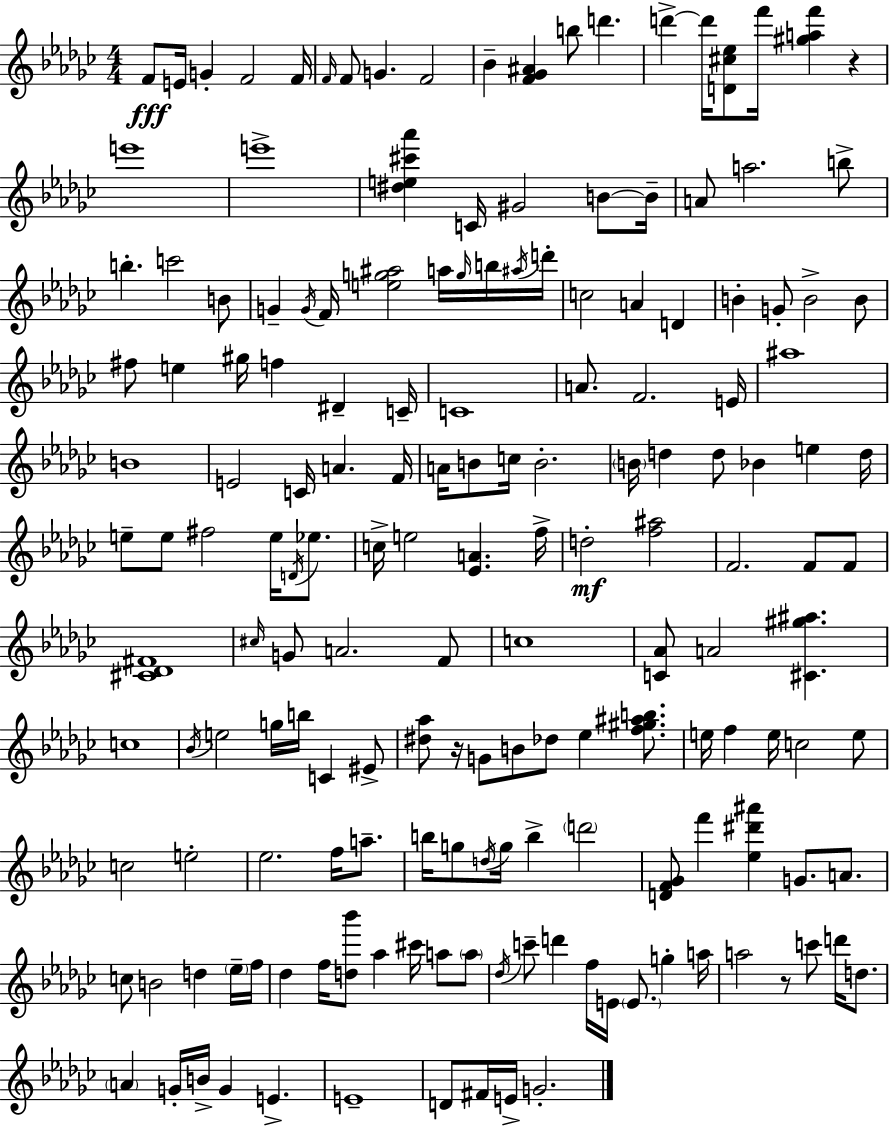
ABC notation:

X:1
T:
M:4/4
L:1/8
K:Ebm
!fff!F =E/2 .=G2 F4 F/2 | {F/2} F =G3 F4 | !tenuto!B2 [FG^A]2 =b =d'3 | !accent!=d'2- =d'/2 [=D^ce] f'/2 [^g=af']2 z2 |
=e'8 | !accent!=e'8 | [^d=e^c'a']2 =C/2 ^G4 =B- !tenuto!=B/2 | =A =a6 !accent!=b |
.=b3 =c'4 =B | !tenuto!=G2 {/=G/2} F/2 [=e=g^a]4 =a/2 {=g/2} =b/2 {/^a/2} .=d'/2 | =c4 =A2 =D2 | .=B2 .=G !accent!=B4 =B |
^f =e2 ^g/2 =f2 !tenuto!^D2 !tenuto!=C/2 | =C8 | =A3/2 F6 =E/2 | ^a8 |
=B8 | =E4 =C/2 =A3 F/2 | =A/2 =B =c/2 .=B6 | =B/2 =d2 =d _B2 =e2 =d/2 |
!tenuto!=e =e ^f4 =e/2 {/=D/2} _e3/2 | !accent!=c/2 =e4 [_E=A]3 !accent!f/2 | !mf!.=d4 [f^a]4 | F6 F F |
[^CD^F]8 | {^c/2} =G =A6 F | =c8 | [=CA] =A4 [^C^g^a]3 |
=c8 | {/B/2} =e4 =g/2 =b/2 =C2 !accent!^E | [^da] z/2 =G =B _d e2 [f^g^a=b]3/2 | =e/2 f2 =e/2 =c4 =e |
=c4 .=e4 | e6 f/2 !tenuto!=a3/2 | =b/2 =g {/=d/2} =g/2 !accent!=b2 =d'4 | [=DFG] f'2 [e^d'^a']2 =G3/2 =A3/2 |
=c =B4 =d2 !tenuto!e/2 f/2 | d2 f/2 [=db'] a2 ^c'/2 =a =a | {/d/2} !tenuto!=c' =d'2 f/2 =E/2 =E3/2 .=g2 =a/2 | =a4 z =c' =d'/2 =d3/2 |
=A2 .=G/2 !accent!=B/2 =G2 !accent!=E3 | !tenuto!=E8 | =D ^F/2 !accent!=E/2 .=G6 |]